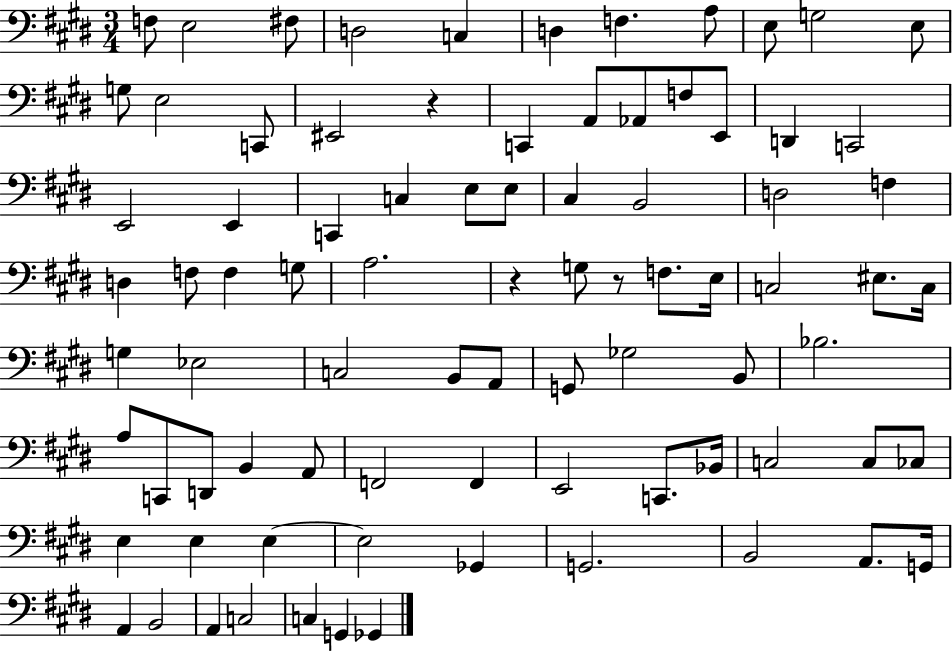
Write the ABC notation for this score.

X:1
T:
M:3/4
L:1/8
K:E clef=bass
=F, E,4 ^F, | =D,4 =C,2 | =D,2 =F,3 A, | E, =G,4 E, |
=G, E,4 =C,, | ^E,,4 z2 | =C,,2 A,, _A,, =F, E,, | =D,,2 =C,,4 |
E,,4 E,,2 | =C,,2 =C,2 E, E, | C,2 B,,4 | =D,4 =F,2 |
=D,2 =F, =F,2 =G, | A,6 | z2 =G, z =F,3/2 E,/2 | =C,4 ^E,3/2 =C,/2 |
=G,2 _E,4 | =C,4 B,, A,, | =G,, _G,4 B,, | _B,6 |
A, =C,, =D,, B,,2 A,, | =F,,4 =F,,2 | E,,4 =C,,3/2 _B,,/2 | =C,4 =C, _C, |
E,2 E,2 E,2- | E,4 _G,,2 | =G,,6 | B,,4 A,,3/2 =G,,/2 |
A,,2 B,,4 | A,,2 =C,4 | =C,2 =G,,2 _G,,2 |]